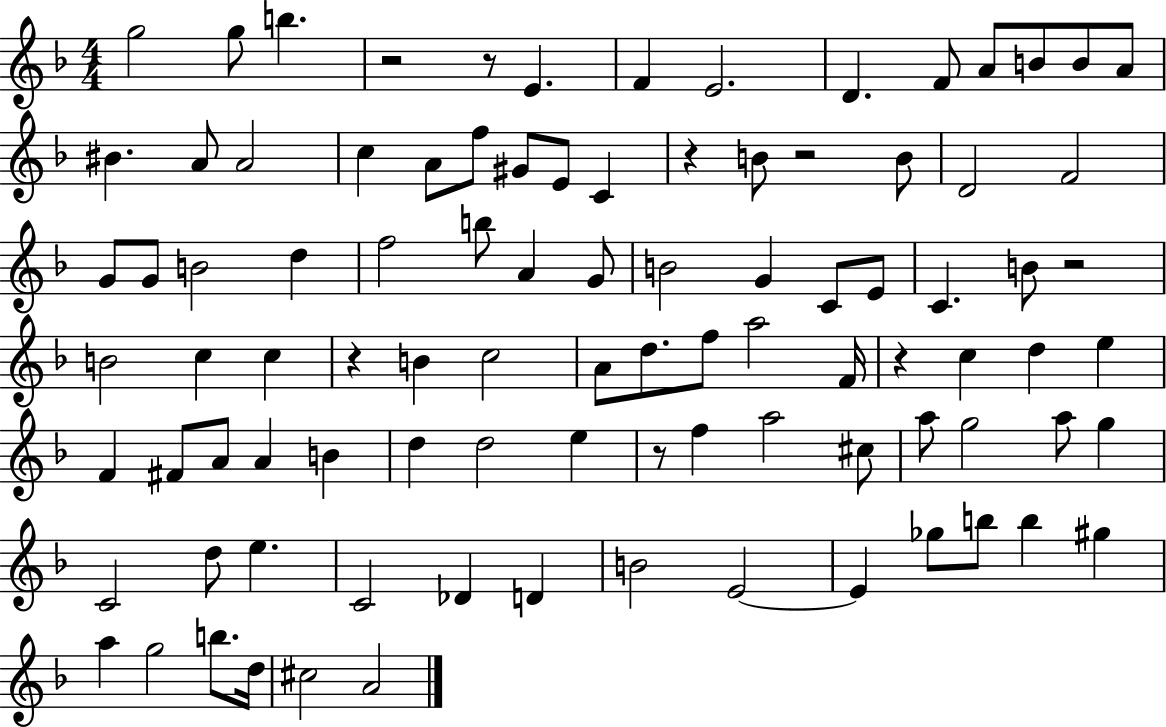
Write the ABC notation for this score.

X:1
T:
M:4/4
L:1/8
K:F
g4 g =b3 | z4 z E3 | F2 E6 | D3 F A =B =B A |
^B3 A A4 | c2 A f ^G E C2 | z2 =B z4 =B | D4 F4 |
G G =B4 d2 | f4 =b A2 G | =B4 G2 C E | C3 =B z4 |
=B4 c2 c2 | z2 =B2 c4 | A d3/2 f a4 F/2 | z2 c2 d2 e2 |
F2 ^F A A2 =B2 | d2 d4 e2 | z f2 a4 ^c | a g4 a g2 |
C4 d e3 | C4 _D2 =D2 | =B4 E4- | E2 _g =b =b2 ^g2 |
a2 g4 =b3/2 d/2 | ^c4 A4 |]